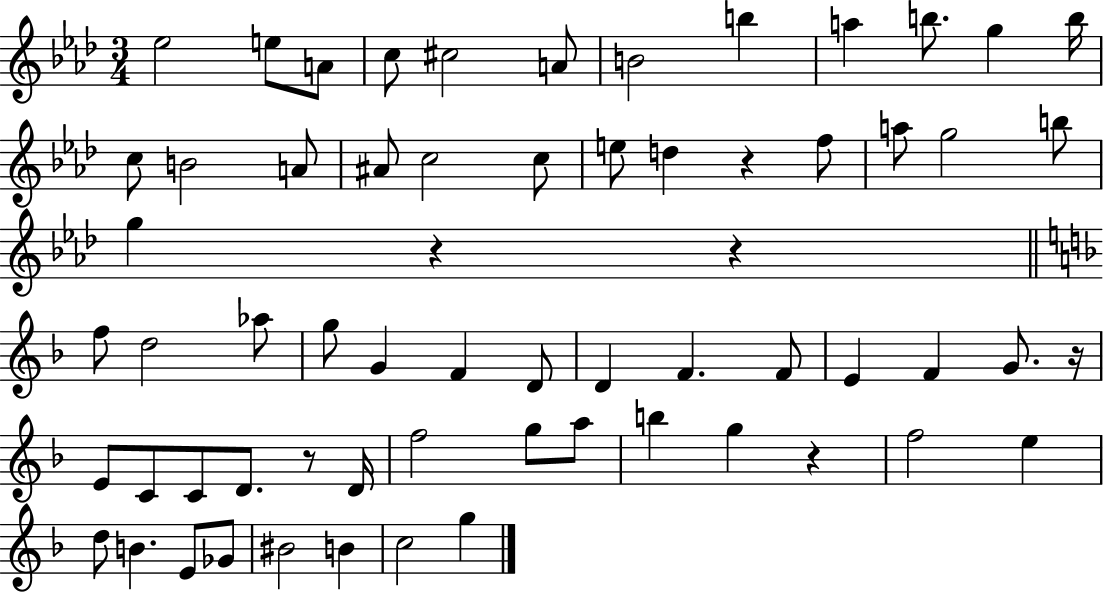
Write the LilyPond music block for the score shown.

{
  \clef treble
  \numericTimeSignature
  \time 3/4
  \key aes \major
  ees''2 e''8 a'8 | c''8 cis''2 a'8 | b'2 b''4 | a''4 b''8. g''4 b''16 | \break c''8 b'2 a'8 | ais'8 c''2 c''8 | e''8 d''4 r4 f''8 | a''8 g''2 b''8 | \break g''4 r4 r4 | \bar "||" \break \key f \major f''8 d''2 aes''8 | g''8 g'4 f'4 d'8 | d'4 f'4. f'8 | e'4 f'4 g'8. r16 | \break e'8 c'8 c'8 d'8. r8 d'16 | f''2 g''8 a''8 | b''4 g''4 r4 | f''2 e''4 | \break d''8 b'4. e'8 ges'8 | bis'2 b'4 | c''2 g''4 | \bar "|."
}